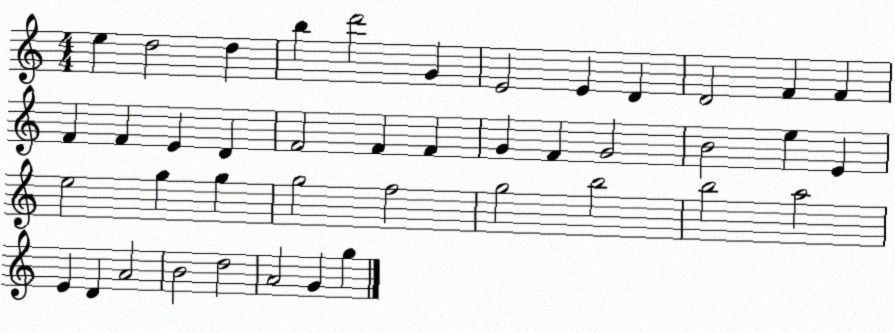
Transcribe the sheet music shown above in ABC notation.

X:1
T:
M:4/4
L:1/8
K:C
e2 d4 d2 | b2 d'4 G2 | E4 E2 D2 | D4 F2 F2 |
F2 F2 E2 D2 | F4 F2 F2 | G2 F2 G4 | B4 e2 E2 |
e4 g2 g2 | g4 f4 | g4 b4 | b4 a4 |
E2 D2 A4 | B4 d4 | A4 G2 g2 |]